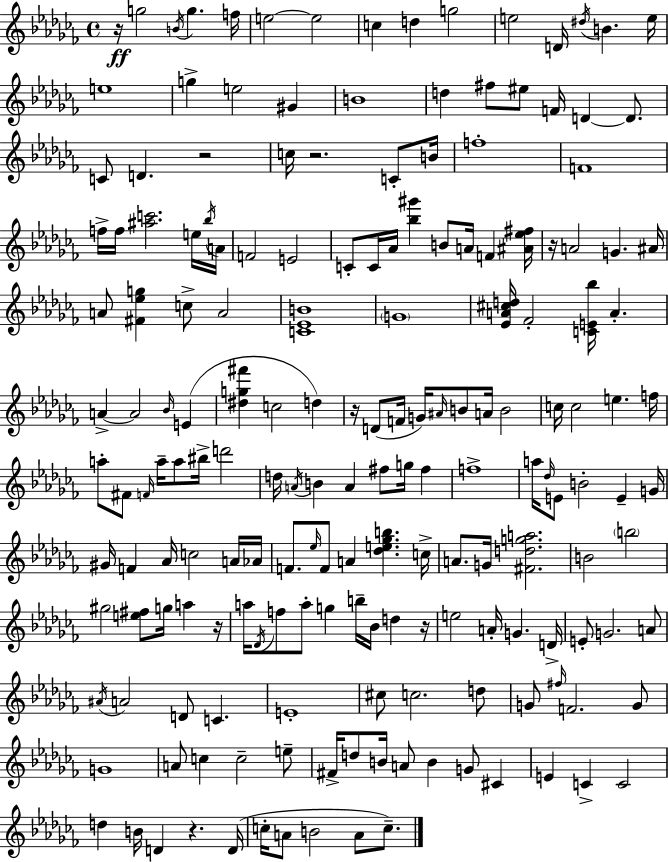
X:1
T:
M:C
L:1/8
K:Abm
!ff!z/2 =g4 {/=B/2} =g3 =f/2 | =e4- =e4 | =c2 =d2 =g4 | =e4 =D/2 {/^d/2} =B3 =e/2 |
=e8 | !accent!=g2 =e4 ^G2 | =B8 | =d2 ^f ^e =F/2 =D2- =D3/2 |
=C =D3 z4 | =c/2 z6 .=C =B/2 | .=f8 | =F8 |
!accent!=f/2 =f/2 [^a=c']6 =e/2 {/b/2} =A/2 | =F4 =E4 | .=C =C/2 A/2 [b^g']2 =B =A/2 =F2 [^Ae^f]/2 | z/2 =A4 =G3 ^A/2 |
=A [^Fe=g]2 !accent!=c =A4 | [=CE=B]8 | =G8 | [E=A^c=d]/2 .F4 [=C=Eb]/2 .=A3 |
!accent!=A2- =A4 {B/2} (=E2 | [^d=g^f']2 =c4 =d2) | z/2 (=D =F/2 =G/2) {^A/2} =B =A/2 =B4 | =c/2 =c4 =e3 =f/2 |
.=a ^F {=F/2} !tenuto!=a/2 =a !accent!^b/2 =d'4 | =d/2 {/=A/2} =B2 =A2 ^f =g/2 ^f2 | !accent!=f8 | =a/2 {d/2} =E .=B4 !tenuto!=E2 =G/2 |
^G/2 =F2 A/2 =c4 =A/2 _A/2 | =F3/2 {e/2} =F =A2 [d=eg=b]3 !accent!=c/2 | =A3/2 =G/2 [^F=d=g=a]6 | =B4 =b4 |
^g4 [=e^f] =g/2 =a2 z/2 | =a/2 {/D/2} =f .=a =g2 !tenuto!=b/2 _B/2 =d2 z/2 | =e4 .=A/2 =G3 !accent!=D/2 | .=E =G6 =A |
{/^A/2} =A4 =D =C3 | .=E8 | ^c =c6 =d | =G {^f/2} =F6 =G |
=G8 | =A =c2 !tenuto!=c4 !tenuto!=e | !accent!^F/2 =d =B/2 =A =B2 =G ^C2 | =E2 !accent!=C2 =C4 |
=d2 =B/2 =D2 z3 (=D/2 | .=c/2 =A =B4 =A !tenuto!=c3/2) |]